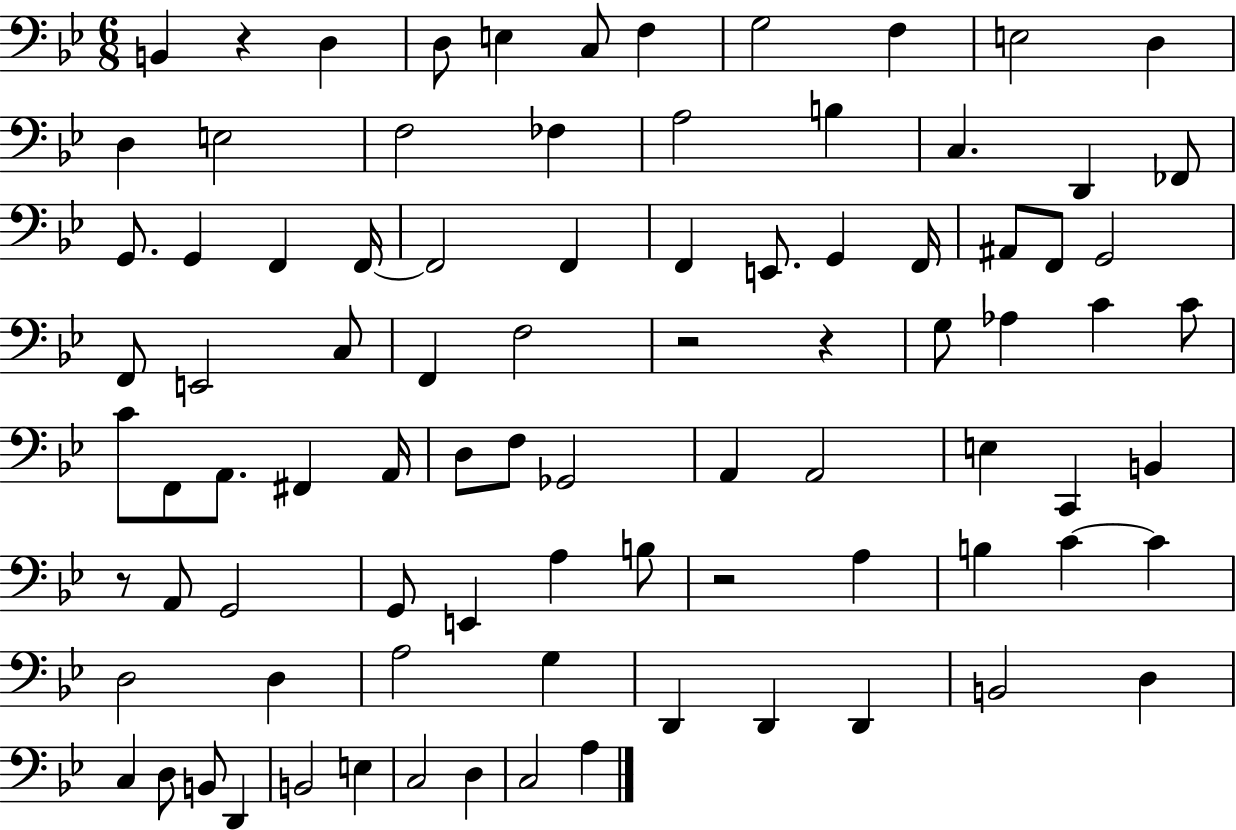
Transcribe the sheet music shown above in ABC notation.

X:1
T:
M:6/8
L:1/8
K:Bb clef=bass
=B,,2 z2 D,2 | D, =E,2 C, F,2 | G,4 F,2 | =E,4 D,2 |
D,2 =E,4 | F,4 _F,2 | A,4 =B,2 | C,3 D,,2 _F,, |
G,,3/2 G,,2 F,,2 F,,/2- | F,,4 F,,2 | F,,2 =E,,3/2 G,,2 F,,/2 | ^A,, F,, G,,4 |
F,, =E,,4 C, | F,,2 F,4 | z4 z2 | G, _A,2 C2 C |
C F,, A,,3/2 ^F,,2 A,,/2 | D, F, _G,,4 | A,,2 A,,4 | =E,2 C,,2 =B,,2 |
z A,, G,,4 | G,, =E,,2 A,2 =B, | z4 A,2 | =B,2 C2- C2 |
D,4 D,2 | A,4 G,2 | D,,2 D,,2 D,,2 | =B,,4 D,2 |
C,2 D, =B,, D,,2 | =B,,4 =E,2 | C,4 D,2 | C,4 A,2 |]